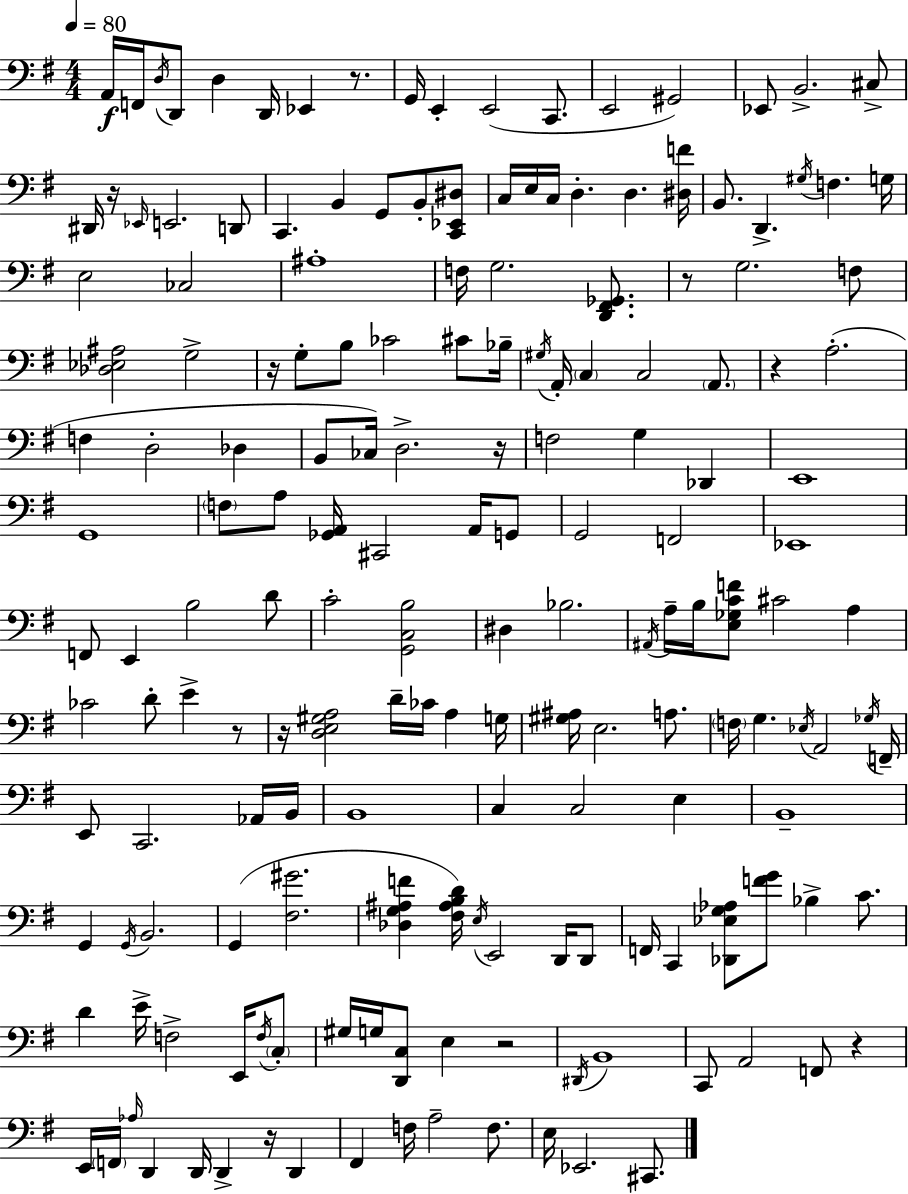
A2/s F2/s {D3/s} D2/e D3/q D2/s Eb2/q R/e. G2/s E2/q E2/h C2/e. E2/h G#2/h Eb2/e B2/h. C#3/e D#2/s R/s {Eb2/s} E2/h. D2/e C2/q. B2/q G2/e B2/e [C2,Eb2,D#3]/e C3/s E3/s C3/s D3/q. D3/q. [D#3,F4]/s B2/e. D2/q. {G#3/s} F3/q. G3/s E3/h Cb3/h A#3/w F3/s G3/h. [D2,F#2,Gb2]/e. R/e G3/h. F3/e [Db3,Eb3,A#3]/h G3/h R/s G3/e B3/e Cb4/h C#4/e Bb3/s {G#3/s} A2/s C3/q C3/h A2/e. R/q A3/h. F3/q D3/h Db3/q B2/e Cb3/s D3/h. R/s F3/h G3/q Db2/q E2/w G2/w F3/e A3/e [Gb2,A2]/s C#2/h A2/s G2/e G2/h F2/h Eb2/w F2/e E2/q B3/h D4/e C4/h [G2,C3,B3]/h D#3/q Bb3/h. {A#2/s} A3/s B3/s [E3,Gb3,C4,F4]/e C#4/h A3/q Cb4/h D4/e E4/q R/e R/s [D3,E3,G#3,A3]/h D4/s Cb4/s A3/q G3/s [G#3,A#3]/s E3/h. A3/e. F3/s G3/q. {Eb3/s} A2/h {Gb3/s} F2/s E2/e C2/h. Ab2/s B2/s B2/w C3/q C3/h E3/q B2/w G2/q {G2/s} B2/h. G2/q [F#3,G#4]/h. [Db3,G3,A#3,F4]/q [F#3,A#3,B3,D4]/s {E3/s} E2/h D2/s D2/e F2/s C2/q [Db2,Eb3,G3,Ab3]/e [F4,G4]/e Bb3/q C4/e. D4/q E4/s F3/h E2/s {F3/s} C3/e G#3/s G3/s [D2,C3]/e E3/q R/h {D#2/s} B2/w C2/e A2/h F2/e R/q E2/s F2/s {Ab3/s} D2/q D2/s D2/q R/s D2/q F#2/q F3/s A3/h F3/e. E3/s Eb2/h. C#2/e.